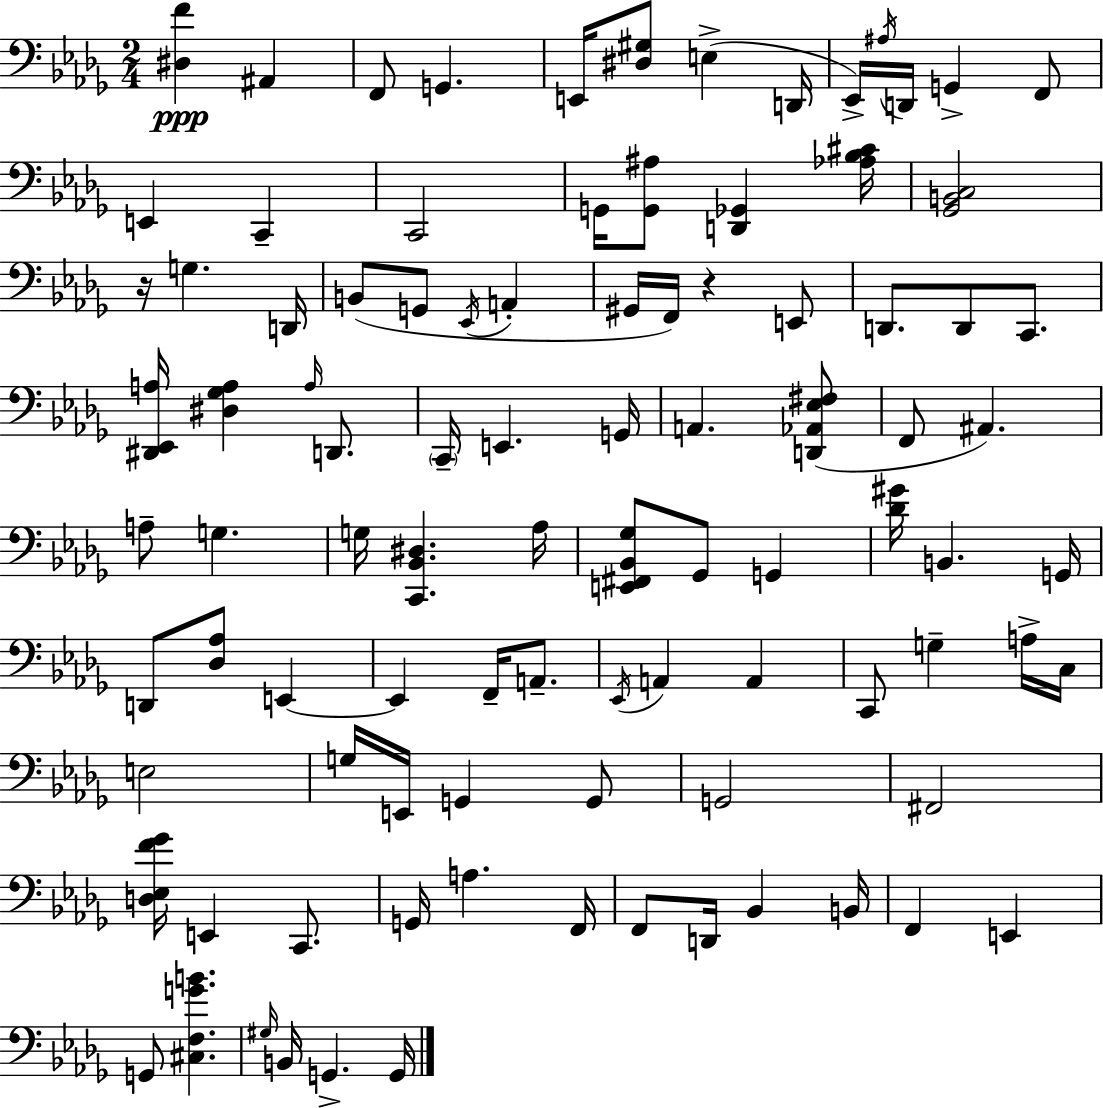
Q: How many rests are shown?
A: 2